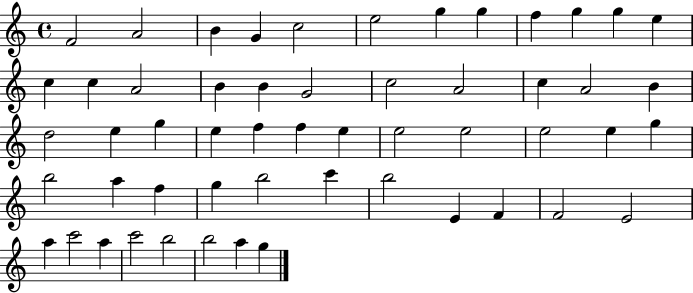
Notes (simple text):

F4/h A4/h B4/q G4/q C5/h E5/h G5/q G5/q F5/q G5/q G5/q E5/q C5/q C5/q A4/h B4/q B4/q G4/h C5/h A4/h C5/q A4/h B4/q D5/h E5/q G5/q E5/q F5/q F5/q E5/q E5/h E5/h E5/h E5/q G5/q B5/h A5/q F5/q G5/q B5/h C6/q B5/h E4/q F4/q F4/h E4/h A5/q C6/h A5/q C6/h B5/h B5/h A5/q G5/q